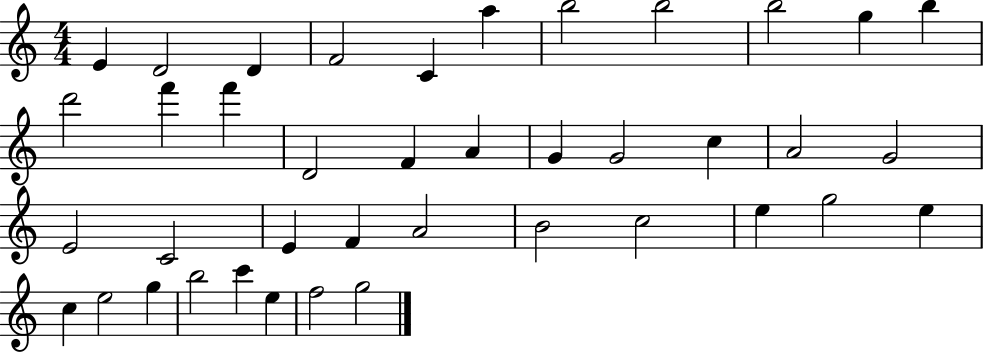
X:1
T:
M:4/4
L:1/8
K:C
E2 D4 D2 | F4 C2 a2 | b4 b4 | b4 g2 b2 |
d'4 f'2 f'2 | D4 F2 A2 | G2 G4 c2 | A4 G4 |
E4 C4 | E2 F2 A4 | B4 c4 | e2 g4 e2 |
c2 e4 g2 | b4 c'2 e2 | f4 g4 |]